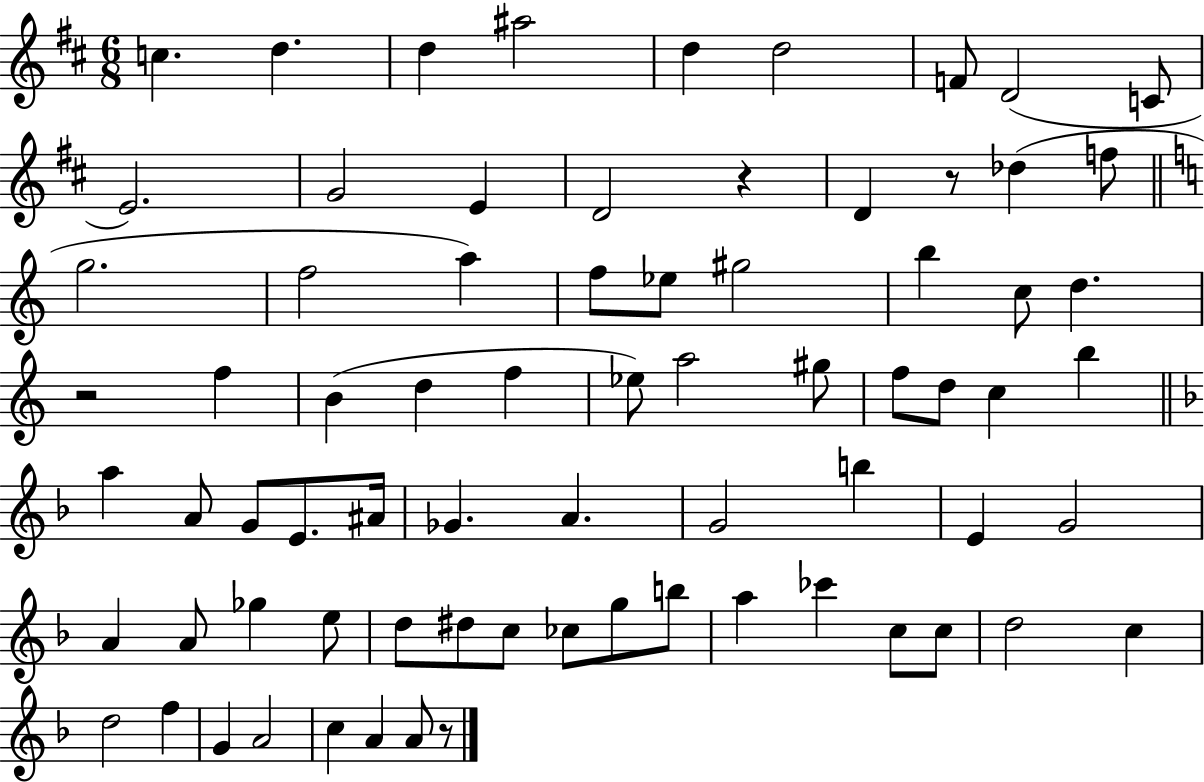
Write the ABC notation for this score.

X:1
T:
M:6/8
L:1/8
K:D
=c3 d3 | d2 ^a4 | d2 d4 | =F (D4 =C |
E6) | G4 E2 | D4 z2 | D2 z (_d2 =f ||
K:C
g6 | f4 a2) | f _e ^g4 | b2 c d3 |
z4 f2 | (B2 d2 f2 | _e) a4 ^g | f d c2 b2 ||
K:F
a2 A G E3/2 ^A/2 | _G3 A3 | G4 =b2 | E2 G4 |
A2 A _g2 e | d ^d c _c g =b | a2 _c'2 =c =c | d4 c2 |
d4 f2 | G2 A4 | c2 A2 A z |]